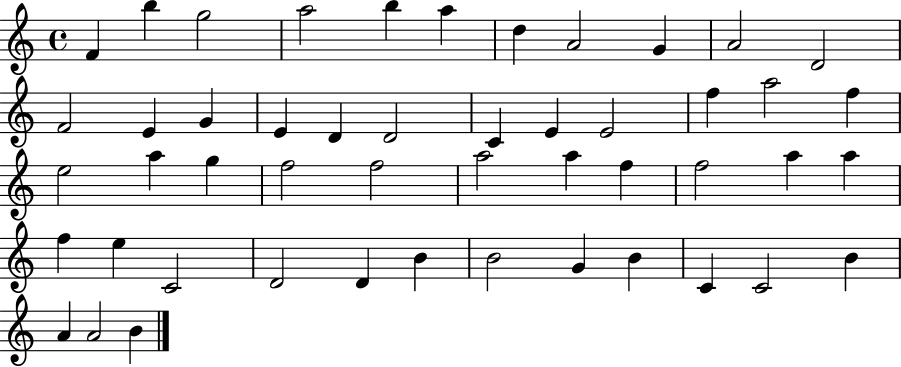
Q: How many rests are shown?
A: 0